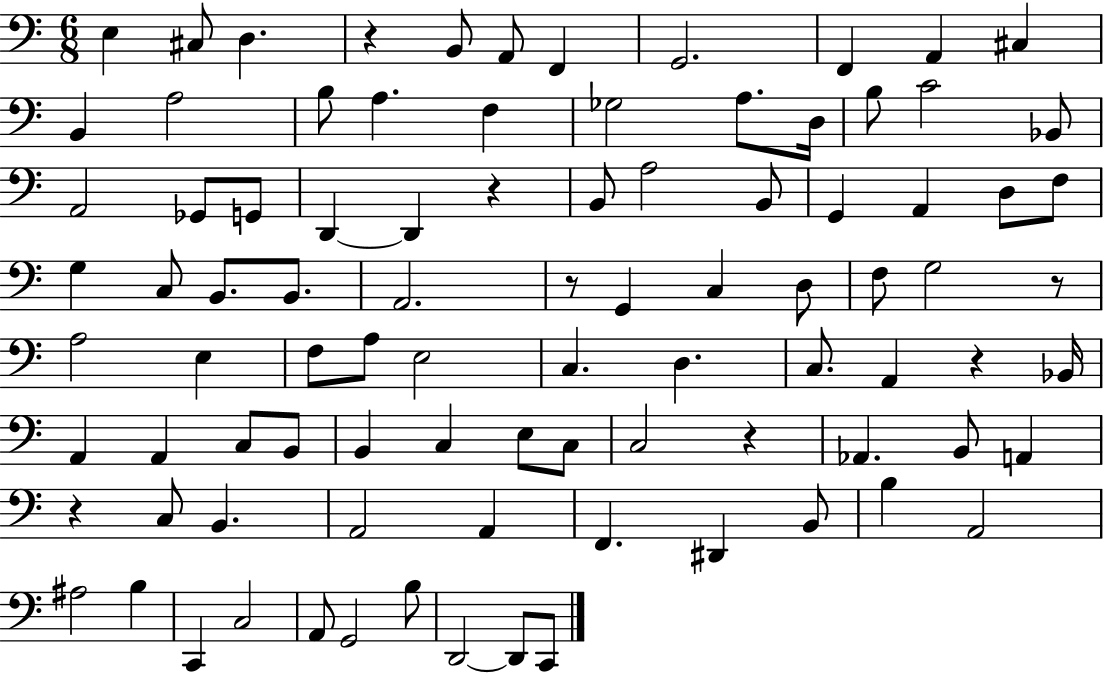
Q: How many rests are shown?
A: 7